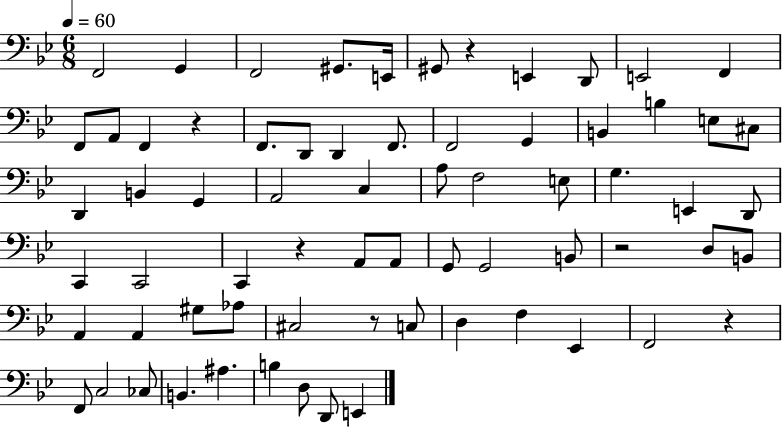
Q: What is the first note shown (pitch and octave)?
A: F2